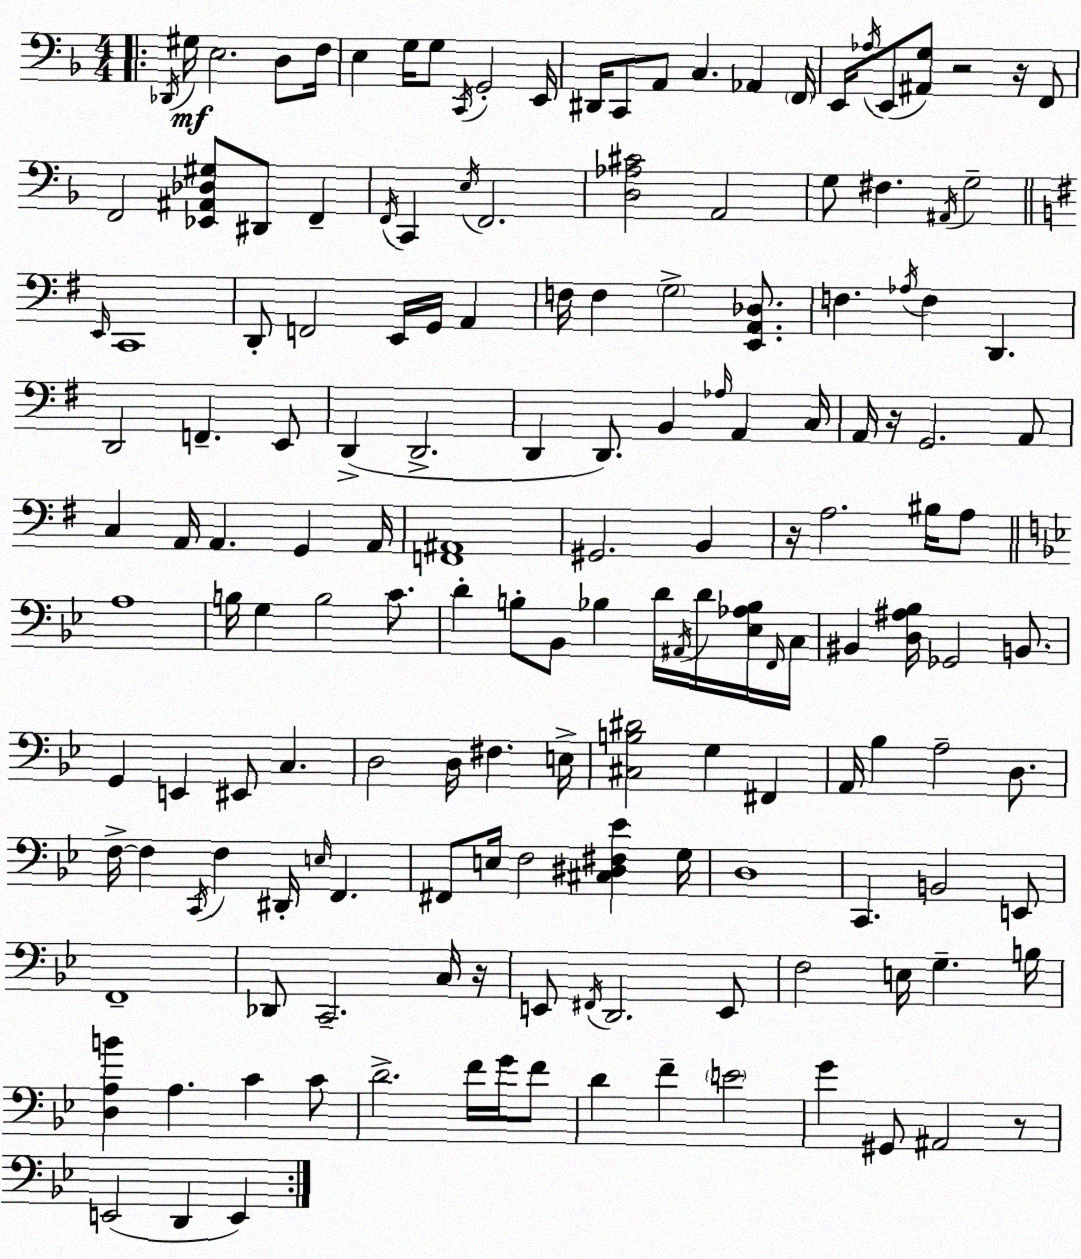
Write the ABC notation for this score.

X:1
T:
M:4/4
L:1/8
K:F clef=bass
|: {/_D,,/2} !mf!^G,/2 E,6 =D, F,/2 | E,2 G,/2 G, {/C,,/2} .G,,4 E,,/2 | ^D,,/2 C,, A,, C,3 _A,,2 F,,/2 | E,,/2 {/_A,/2} (E,, [^A,,G,]) z4 z/2 F,, |
F,,4 [_E,,^A,,_D,^G,] ^D,, !tenuto!F,,2 | {/F,,/2} C,,2 {/E,/2} F,,6 | [D,_A,^C]4 =A,,4 | G, ^F,3 {/^A,,/2} !tenuto!G,4 ||
K:G clef=bass
{E,,/2} C,,8 | .D,, =F,,4 E,,/2 G,,/2 A,,2 | =F,/2 =F,2 !accent!G,4 [E,,A,,_D,]3/2 | =F,3 {/_A,/2} =F,2 D,,3 |
D,,4 !tenuto!=F,,3 E,, | (!accent!D,,2 !accent!D,,6 | D,,2 D,,3/2) B,,2 {_A,/2} =A,,2 C,/2 | A,,/2 z/2 G,,6 A,, |
C,2 A,,/2 A,,3 G,,2 A,,/2 | [=F,,^A,,]8 | ^G,,6 B,,2 | z/2 A,6 ^B,/2 A, ||
K:Bb clef=bass
A,8 | =B,/2 G,2 =B,4 C3/2 | .D2 .=B, _B,, _B,2 D/2 {/^A,,/2} D/2 [E,_A,_B,]/2 {F,,/2} C,/2 | ^B,,2 [D,^A,_B,]/2 _G,,4 =B,,3/2 |
G,,2 =E,,2 ^E,, C,3 | D,4 D,/2 ^F,3 !accent!=E,/2 | [^C,=B,^D]4 G,2 ^F,,2 | A,,/2 B,2 !tenuto!A,4 D,3/2 |
!accent!F,/2- F,2 {/C,,/2} F,2 .^D,,/2 {=E,/2} F,,3 | ^F,, =E,/2 =F,4 [^C,^D,^F,_E]2 G,/2 | D,8 | C,,3 =B,,4 =E,, |
!tenuto!F,,8 | _D,, !tenuto!C,,6 C,/2 z/2 | =E,, {/^F,,/2} D,,6 =E,, | F,4 =E,/2 !tenuto!G,3 =B,/2 |
[D,A,=B]2 A,3 C2 C | !accent!D6 F/2 G/2 F | D2 !tenuto!F2 =E4 | G2 ^G,, ^A,,4 z |
(=E,,4 D,,2 =E,,2) :|